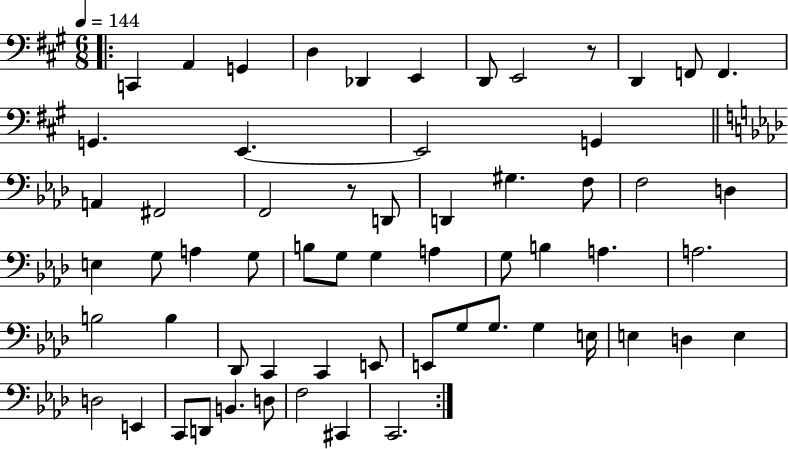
{
  \clef bass
  \numericTimeSignature
  \time 6/8
  \key a \major
  \tempo 4 = 144
  \repeat volta 2 { \bar ".|:" c,4 a,4 g,4 | d4 des,4 e,4 | d,8 e,2 r8 | d,4 f,8 f,4. | \break g,4. e,4.~ | e,2 g,4 | \bar "||" \break \key f \minor a,4 fis,2 | f,2 r8 d,8 | d,4 gis4. f8 | f2 d4 | \break e4 g8 a4 g8 | b8 g8 g4 a4 | g8 b4 a4. | a2. | \break b2 b4 | des,8 c,4 c,4 e,8 | e,8 g8 g8. g4 e16 | e4 d4 e4 | \break d2 e,4 | c,8 d,8 b,4. d8 | f2 cis,4 | c,2. | \break }
}